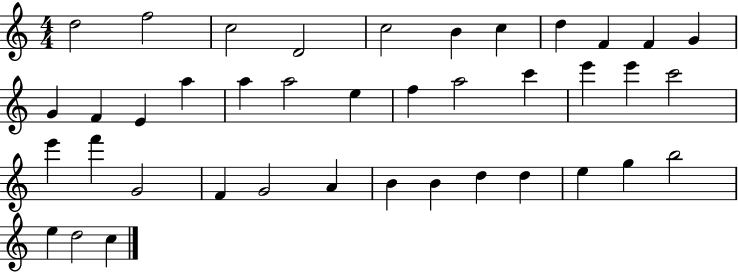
{
  \clef treble
  \numericTimeSignature
  \time 4/4
  \key c \major
  d''2 f''2 | c''2 d'2 | c''2 b'4 c''4 | d''4 f'4 f'4 g'4 | \break g'4 f'4 e'4 a''4 | a''4 a''2 e''4 | f''4 a''2 c'''4 | e'''4 e'''4 c'''2 | \break e'''4 f'''4 g'2 | f'4 g'2 a'4 | b'4 b'4 d''4 d''4 | e''4 g''4 b''2 | \break e''4 d''2 c''4 | \bar "|."
}